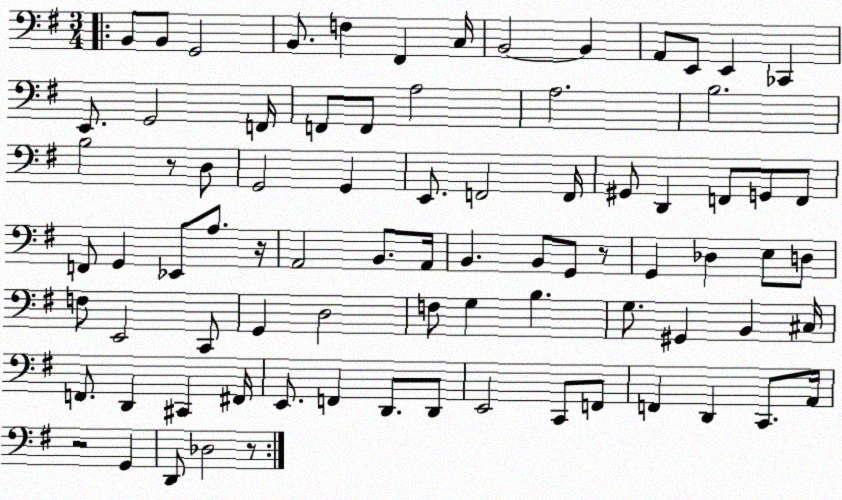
X:1
T:
M:3/4
L:1/8
K:G clef=bass
|: B,, B,, G,,4 | B,,3/2 =F,2 ^F,,2 C,/2 | B,,4- B,,2 | A,, E,, E,,2 _C,,2 |
E,,3/2 G,,4 =F,,/2 | =F,, =F,, A,4 | A,6 | B,6 |
B,4 z D, | G,,4 G,,2 | E,,3/2 =F,,4 =F,,/2 | ^G,, D,,2 =F,, =G,, =F,, |
=F,, G,,2 _E,, A,3/2 z/2 | A,,4 B,,3/2 A,,/2 | B,,3 B,, G,, z | G,,2 _D,2 E, =D, |
=F, E,,4 C,, | G,,2 D,4 | =F, G,2 B,3 | G,3/2 ^G,,2 B,,2 ^C,/2 |
=F,,3/2 D,,2 ^C,,2 ^F,,/2 | E,,3/2 =F,,2 D,,3/2 D,, | E,,4 C,, =F,, | =F,,2 D,,2 C,,3/2 A,,/2 |
z4 G,,2 | D,, _D,4 z :|